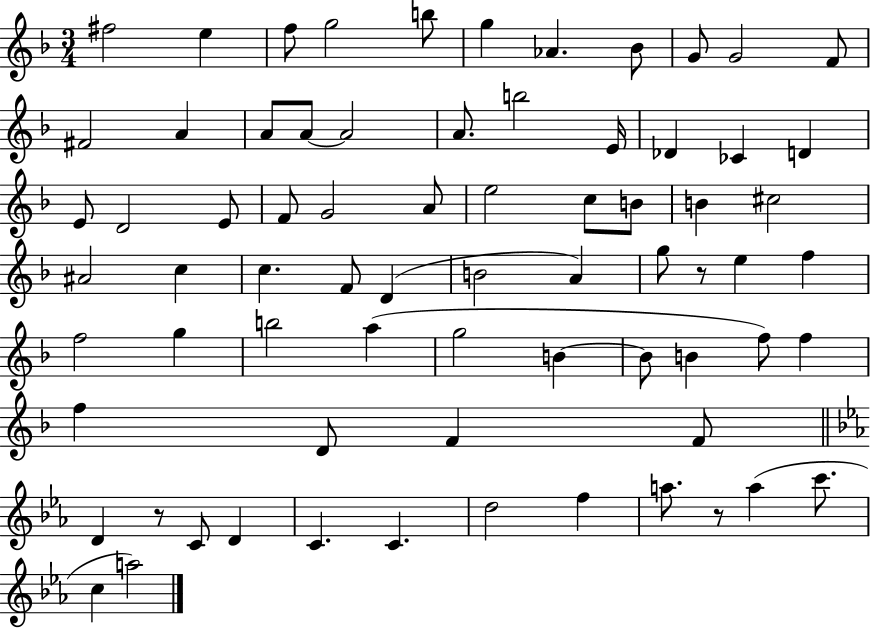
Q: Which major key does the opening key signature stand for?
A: F major